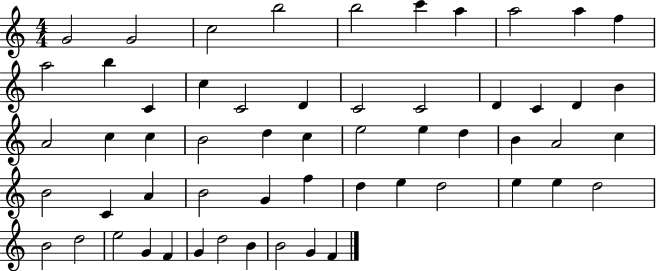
{
  \clef treble
  \numericTimeSignature
  \time 4/4
  \key c \major
  g'2 g'2 | c''2 b''2 | b''2 c'''4 a''4 | a''2 a''4 f''4 | \break a''2 b''4 c'4 | c''4 c'2 d'4 | c'2 c'2 | d'4 c'4 d'4 b'4 | \break a'2 c''4 c''4 | b'2 d''4 c''4 | e''2 e''4 d''4 | b'4 a'2 c''4 | \break b'2 c'4 a'4 | b'2 g'4 f''4 | d''4 e''4 d''2 | e''4 e''4 d''2 | \break b'2 d''2 | e''2 g'4 f'4 | g'4 d''2 b'4 | b'2 g'4 f'4 | \break \bar "|."
}